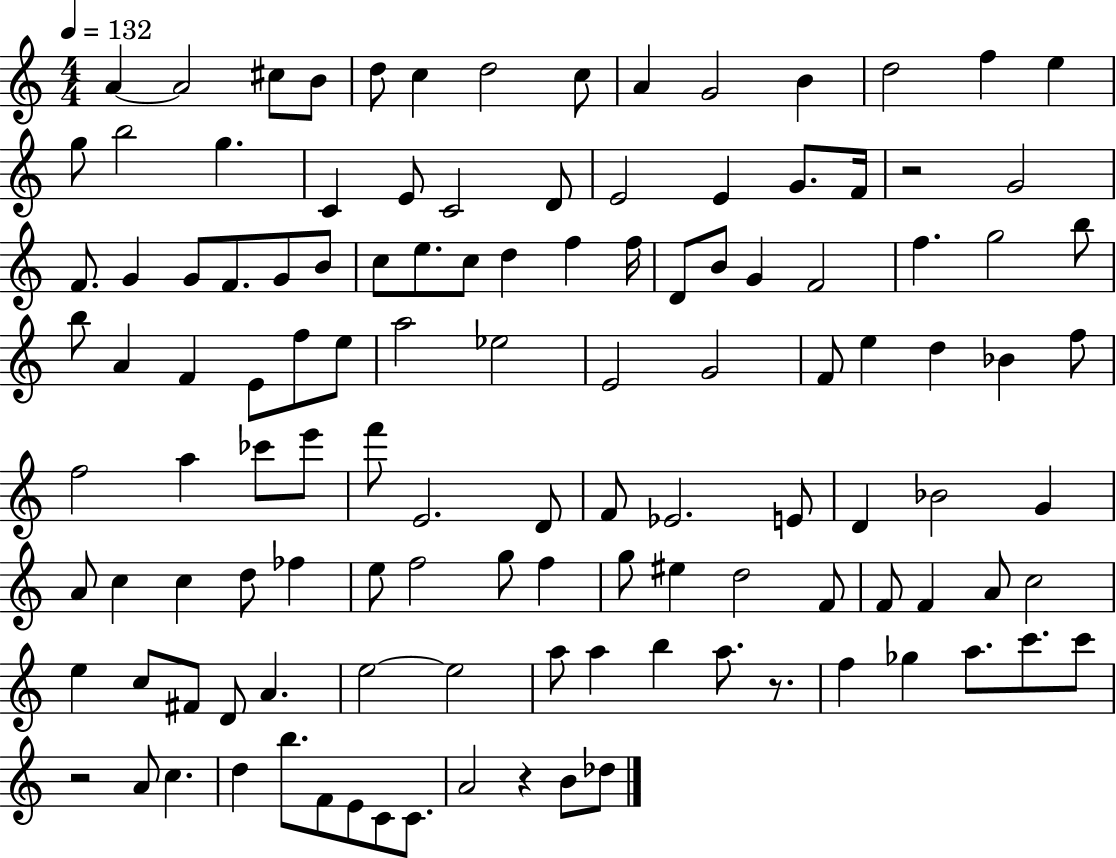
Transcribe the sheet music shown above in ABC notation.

X:1
T:
M:4/4
L:1/8
Q:1/4=132
K:C
A2- A4 ^c B | d c2 d4 c | A2 G4 B2 | d4 f2 e2 |
g b4 g3 | C2 E C4 D | E4 E2 G3/2 F/2 | z4 G4 |
F3/2 G2 G F3/2 G B | c e3/2 c d2 f2 f/2 | D B G2 F4 | f3 g4 b |
b A2 F2 E f e | a4 _e4 | E4 G4 | F e2 d2 _B2 f |
f4 a2 _c' e' | f' E6 D | F _E6 =E | D2 _B4 G2 |
A c2 c2 d _f2 | e f4 g f2 | g ^e2 d4 F | F F2 A c4 |
e2 c ^F D A3 | e4- e4 | a a2 b2 a3/2 z3/2 | f2 _g2 a3/2 c'3/2 c' |
z4 A c3 | d2 b3/2 F E C C3/2 | A4 z2 B _d |]